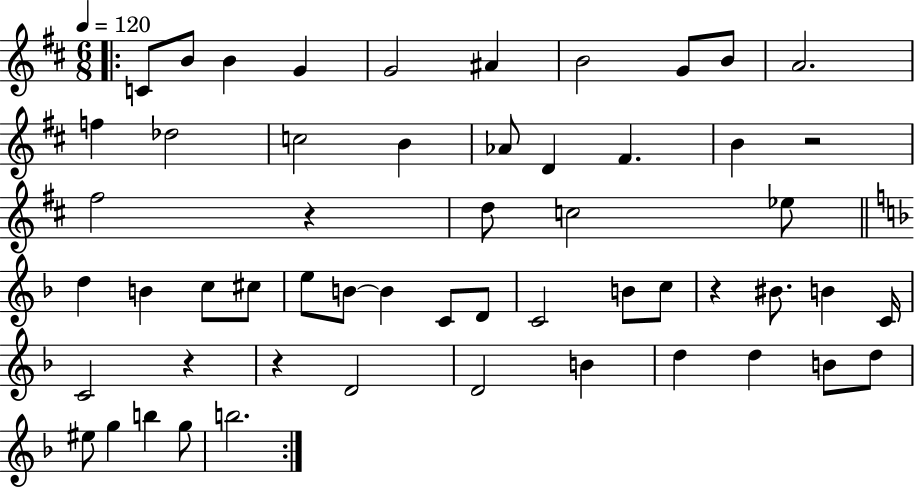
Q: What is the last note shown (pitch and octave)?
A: B5